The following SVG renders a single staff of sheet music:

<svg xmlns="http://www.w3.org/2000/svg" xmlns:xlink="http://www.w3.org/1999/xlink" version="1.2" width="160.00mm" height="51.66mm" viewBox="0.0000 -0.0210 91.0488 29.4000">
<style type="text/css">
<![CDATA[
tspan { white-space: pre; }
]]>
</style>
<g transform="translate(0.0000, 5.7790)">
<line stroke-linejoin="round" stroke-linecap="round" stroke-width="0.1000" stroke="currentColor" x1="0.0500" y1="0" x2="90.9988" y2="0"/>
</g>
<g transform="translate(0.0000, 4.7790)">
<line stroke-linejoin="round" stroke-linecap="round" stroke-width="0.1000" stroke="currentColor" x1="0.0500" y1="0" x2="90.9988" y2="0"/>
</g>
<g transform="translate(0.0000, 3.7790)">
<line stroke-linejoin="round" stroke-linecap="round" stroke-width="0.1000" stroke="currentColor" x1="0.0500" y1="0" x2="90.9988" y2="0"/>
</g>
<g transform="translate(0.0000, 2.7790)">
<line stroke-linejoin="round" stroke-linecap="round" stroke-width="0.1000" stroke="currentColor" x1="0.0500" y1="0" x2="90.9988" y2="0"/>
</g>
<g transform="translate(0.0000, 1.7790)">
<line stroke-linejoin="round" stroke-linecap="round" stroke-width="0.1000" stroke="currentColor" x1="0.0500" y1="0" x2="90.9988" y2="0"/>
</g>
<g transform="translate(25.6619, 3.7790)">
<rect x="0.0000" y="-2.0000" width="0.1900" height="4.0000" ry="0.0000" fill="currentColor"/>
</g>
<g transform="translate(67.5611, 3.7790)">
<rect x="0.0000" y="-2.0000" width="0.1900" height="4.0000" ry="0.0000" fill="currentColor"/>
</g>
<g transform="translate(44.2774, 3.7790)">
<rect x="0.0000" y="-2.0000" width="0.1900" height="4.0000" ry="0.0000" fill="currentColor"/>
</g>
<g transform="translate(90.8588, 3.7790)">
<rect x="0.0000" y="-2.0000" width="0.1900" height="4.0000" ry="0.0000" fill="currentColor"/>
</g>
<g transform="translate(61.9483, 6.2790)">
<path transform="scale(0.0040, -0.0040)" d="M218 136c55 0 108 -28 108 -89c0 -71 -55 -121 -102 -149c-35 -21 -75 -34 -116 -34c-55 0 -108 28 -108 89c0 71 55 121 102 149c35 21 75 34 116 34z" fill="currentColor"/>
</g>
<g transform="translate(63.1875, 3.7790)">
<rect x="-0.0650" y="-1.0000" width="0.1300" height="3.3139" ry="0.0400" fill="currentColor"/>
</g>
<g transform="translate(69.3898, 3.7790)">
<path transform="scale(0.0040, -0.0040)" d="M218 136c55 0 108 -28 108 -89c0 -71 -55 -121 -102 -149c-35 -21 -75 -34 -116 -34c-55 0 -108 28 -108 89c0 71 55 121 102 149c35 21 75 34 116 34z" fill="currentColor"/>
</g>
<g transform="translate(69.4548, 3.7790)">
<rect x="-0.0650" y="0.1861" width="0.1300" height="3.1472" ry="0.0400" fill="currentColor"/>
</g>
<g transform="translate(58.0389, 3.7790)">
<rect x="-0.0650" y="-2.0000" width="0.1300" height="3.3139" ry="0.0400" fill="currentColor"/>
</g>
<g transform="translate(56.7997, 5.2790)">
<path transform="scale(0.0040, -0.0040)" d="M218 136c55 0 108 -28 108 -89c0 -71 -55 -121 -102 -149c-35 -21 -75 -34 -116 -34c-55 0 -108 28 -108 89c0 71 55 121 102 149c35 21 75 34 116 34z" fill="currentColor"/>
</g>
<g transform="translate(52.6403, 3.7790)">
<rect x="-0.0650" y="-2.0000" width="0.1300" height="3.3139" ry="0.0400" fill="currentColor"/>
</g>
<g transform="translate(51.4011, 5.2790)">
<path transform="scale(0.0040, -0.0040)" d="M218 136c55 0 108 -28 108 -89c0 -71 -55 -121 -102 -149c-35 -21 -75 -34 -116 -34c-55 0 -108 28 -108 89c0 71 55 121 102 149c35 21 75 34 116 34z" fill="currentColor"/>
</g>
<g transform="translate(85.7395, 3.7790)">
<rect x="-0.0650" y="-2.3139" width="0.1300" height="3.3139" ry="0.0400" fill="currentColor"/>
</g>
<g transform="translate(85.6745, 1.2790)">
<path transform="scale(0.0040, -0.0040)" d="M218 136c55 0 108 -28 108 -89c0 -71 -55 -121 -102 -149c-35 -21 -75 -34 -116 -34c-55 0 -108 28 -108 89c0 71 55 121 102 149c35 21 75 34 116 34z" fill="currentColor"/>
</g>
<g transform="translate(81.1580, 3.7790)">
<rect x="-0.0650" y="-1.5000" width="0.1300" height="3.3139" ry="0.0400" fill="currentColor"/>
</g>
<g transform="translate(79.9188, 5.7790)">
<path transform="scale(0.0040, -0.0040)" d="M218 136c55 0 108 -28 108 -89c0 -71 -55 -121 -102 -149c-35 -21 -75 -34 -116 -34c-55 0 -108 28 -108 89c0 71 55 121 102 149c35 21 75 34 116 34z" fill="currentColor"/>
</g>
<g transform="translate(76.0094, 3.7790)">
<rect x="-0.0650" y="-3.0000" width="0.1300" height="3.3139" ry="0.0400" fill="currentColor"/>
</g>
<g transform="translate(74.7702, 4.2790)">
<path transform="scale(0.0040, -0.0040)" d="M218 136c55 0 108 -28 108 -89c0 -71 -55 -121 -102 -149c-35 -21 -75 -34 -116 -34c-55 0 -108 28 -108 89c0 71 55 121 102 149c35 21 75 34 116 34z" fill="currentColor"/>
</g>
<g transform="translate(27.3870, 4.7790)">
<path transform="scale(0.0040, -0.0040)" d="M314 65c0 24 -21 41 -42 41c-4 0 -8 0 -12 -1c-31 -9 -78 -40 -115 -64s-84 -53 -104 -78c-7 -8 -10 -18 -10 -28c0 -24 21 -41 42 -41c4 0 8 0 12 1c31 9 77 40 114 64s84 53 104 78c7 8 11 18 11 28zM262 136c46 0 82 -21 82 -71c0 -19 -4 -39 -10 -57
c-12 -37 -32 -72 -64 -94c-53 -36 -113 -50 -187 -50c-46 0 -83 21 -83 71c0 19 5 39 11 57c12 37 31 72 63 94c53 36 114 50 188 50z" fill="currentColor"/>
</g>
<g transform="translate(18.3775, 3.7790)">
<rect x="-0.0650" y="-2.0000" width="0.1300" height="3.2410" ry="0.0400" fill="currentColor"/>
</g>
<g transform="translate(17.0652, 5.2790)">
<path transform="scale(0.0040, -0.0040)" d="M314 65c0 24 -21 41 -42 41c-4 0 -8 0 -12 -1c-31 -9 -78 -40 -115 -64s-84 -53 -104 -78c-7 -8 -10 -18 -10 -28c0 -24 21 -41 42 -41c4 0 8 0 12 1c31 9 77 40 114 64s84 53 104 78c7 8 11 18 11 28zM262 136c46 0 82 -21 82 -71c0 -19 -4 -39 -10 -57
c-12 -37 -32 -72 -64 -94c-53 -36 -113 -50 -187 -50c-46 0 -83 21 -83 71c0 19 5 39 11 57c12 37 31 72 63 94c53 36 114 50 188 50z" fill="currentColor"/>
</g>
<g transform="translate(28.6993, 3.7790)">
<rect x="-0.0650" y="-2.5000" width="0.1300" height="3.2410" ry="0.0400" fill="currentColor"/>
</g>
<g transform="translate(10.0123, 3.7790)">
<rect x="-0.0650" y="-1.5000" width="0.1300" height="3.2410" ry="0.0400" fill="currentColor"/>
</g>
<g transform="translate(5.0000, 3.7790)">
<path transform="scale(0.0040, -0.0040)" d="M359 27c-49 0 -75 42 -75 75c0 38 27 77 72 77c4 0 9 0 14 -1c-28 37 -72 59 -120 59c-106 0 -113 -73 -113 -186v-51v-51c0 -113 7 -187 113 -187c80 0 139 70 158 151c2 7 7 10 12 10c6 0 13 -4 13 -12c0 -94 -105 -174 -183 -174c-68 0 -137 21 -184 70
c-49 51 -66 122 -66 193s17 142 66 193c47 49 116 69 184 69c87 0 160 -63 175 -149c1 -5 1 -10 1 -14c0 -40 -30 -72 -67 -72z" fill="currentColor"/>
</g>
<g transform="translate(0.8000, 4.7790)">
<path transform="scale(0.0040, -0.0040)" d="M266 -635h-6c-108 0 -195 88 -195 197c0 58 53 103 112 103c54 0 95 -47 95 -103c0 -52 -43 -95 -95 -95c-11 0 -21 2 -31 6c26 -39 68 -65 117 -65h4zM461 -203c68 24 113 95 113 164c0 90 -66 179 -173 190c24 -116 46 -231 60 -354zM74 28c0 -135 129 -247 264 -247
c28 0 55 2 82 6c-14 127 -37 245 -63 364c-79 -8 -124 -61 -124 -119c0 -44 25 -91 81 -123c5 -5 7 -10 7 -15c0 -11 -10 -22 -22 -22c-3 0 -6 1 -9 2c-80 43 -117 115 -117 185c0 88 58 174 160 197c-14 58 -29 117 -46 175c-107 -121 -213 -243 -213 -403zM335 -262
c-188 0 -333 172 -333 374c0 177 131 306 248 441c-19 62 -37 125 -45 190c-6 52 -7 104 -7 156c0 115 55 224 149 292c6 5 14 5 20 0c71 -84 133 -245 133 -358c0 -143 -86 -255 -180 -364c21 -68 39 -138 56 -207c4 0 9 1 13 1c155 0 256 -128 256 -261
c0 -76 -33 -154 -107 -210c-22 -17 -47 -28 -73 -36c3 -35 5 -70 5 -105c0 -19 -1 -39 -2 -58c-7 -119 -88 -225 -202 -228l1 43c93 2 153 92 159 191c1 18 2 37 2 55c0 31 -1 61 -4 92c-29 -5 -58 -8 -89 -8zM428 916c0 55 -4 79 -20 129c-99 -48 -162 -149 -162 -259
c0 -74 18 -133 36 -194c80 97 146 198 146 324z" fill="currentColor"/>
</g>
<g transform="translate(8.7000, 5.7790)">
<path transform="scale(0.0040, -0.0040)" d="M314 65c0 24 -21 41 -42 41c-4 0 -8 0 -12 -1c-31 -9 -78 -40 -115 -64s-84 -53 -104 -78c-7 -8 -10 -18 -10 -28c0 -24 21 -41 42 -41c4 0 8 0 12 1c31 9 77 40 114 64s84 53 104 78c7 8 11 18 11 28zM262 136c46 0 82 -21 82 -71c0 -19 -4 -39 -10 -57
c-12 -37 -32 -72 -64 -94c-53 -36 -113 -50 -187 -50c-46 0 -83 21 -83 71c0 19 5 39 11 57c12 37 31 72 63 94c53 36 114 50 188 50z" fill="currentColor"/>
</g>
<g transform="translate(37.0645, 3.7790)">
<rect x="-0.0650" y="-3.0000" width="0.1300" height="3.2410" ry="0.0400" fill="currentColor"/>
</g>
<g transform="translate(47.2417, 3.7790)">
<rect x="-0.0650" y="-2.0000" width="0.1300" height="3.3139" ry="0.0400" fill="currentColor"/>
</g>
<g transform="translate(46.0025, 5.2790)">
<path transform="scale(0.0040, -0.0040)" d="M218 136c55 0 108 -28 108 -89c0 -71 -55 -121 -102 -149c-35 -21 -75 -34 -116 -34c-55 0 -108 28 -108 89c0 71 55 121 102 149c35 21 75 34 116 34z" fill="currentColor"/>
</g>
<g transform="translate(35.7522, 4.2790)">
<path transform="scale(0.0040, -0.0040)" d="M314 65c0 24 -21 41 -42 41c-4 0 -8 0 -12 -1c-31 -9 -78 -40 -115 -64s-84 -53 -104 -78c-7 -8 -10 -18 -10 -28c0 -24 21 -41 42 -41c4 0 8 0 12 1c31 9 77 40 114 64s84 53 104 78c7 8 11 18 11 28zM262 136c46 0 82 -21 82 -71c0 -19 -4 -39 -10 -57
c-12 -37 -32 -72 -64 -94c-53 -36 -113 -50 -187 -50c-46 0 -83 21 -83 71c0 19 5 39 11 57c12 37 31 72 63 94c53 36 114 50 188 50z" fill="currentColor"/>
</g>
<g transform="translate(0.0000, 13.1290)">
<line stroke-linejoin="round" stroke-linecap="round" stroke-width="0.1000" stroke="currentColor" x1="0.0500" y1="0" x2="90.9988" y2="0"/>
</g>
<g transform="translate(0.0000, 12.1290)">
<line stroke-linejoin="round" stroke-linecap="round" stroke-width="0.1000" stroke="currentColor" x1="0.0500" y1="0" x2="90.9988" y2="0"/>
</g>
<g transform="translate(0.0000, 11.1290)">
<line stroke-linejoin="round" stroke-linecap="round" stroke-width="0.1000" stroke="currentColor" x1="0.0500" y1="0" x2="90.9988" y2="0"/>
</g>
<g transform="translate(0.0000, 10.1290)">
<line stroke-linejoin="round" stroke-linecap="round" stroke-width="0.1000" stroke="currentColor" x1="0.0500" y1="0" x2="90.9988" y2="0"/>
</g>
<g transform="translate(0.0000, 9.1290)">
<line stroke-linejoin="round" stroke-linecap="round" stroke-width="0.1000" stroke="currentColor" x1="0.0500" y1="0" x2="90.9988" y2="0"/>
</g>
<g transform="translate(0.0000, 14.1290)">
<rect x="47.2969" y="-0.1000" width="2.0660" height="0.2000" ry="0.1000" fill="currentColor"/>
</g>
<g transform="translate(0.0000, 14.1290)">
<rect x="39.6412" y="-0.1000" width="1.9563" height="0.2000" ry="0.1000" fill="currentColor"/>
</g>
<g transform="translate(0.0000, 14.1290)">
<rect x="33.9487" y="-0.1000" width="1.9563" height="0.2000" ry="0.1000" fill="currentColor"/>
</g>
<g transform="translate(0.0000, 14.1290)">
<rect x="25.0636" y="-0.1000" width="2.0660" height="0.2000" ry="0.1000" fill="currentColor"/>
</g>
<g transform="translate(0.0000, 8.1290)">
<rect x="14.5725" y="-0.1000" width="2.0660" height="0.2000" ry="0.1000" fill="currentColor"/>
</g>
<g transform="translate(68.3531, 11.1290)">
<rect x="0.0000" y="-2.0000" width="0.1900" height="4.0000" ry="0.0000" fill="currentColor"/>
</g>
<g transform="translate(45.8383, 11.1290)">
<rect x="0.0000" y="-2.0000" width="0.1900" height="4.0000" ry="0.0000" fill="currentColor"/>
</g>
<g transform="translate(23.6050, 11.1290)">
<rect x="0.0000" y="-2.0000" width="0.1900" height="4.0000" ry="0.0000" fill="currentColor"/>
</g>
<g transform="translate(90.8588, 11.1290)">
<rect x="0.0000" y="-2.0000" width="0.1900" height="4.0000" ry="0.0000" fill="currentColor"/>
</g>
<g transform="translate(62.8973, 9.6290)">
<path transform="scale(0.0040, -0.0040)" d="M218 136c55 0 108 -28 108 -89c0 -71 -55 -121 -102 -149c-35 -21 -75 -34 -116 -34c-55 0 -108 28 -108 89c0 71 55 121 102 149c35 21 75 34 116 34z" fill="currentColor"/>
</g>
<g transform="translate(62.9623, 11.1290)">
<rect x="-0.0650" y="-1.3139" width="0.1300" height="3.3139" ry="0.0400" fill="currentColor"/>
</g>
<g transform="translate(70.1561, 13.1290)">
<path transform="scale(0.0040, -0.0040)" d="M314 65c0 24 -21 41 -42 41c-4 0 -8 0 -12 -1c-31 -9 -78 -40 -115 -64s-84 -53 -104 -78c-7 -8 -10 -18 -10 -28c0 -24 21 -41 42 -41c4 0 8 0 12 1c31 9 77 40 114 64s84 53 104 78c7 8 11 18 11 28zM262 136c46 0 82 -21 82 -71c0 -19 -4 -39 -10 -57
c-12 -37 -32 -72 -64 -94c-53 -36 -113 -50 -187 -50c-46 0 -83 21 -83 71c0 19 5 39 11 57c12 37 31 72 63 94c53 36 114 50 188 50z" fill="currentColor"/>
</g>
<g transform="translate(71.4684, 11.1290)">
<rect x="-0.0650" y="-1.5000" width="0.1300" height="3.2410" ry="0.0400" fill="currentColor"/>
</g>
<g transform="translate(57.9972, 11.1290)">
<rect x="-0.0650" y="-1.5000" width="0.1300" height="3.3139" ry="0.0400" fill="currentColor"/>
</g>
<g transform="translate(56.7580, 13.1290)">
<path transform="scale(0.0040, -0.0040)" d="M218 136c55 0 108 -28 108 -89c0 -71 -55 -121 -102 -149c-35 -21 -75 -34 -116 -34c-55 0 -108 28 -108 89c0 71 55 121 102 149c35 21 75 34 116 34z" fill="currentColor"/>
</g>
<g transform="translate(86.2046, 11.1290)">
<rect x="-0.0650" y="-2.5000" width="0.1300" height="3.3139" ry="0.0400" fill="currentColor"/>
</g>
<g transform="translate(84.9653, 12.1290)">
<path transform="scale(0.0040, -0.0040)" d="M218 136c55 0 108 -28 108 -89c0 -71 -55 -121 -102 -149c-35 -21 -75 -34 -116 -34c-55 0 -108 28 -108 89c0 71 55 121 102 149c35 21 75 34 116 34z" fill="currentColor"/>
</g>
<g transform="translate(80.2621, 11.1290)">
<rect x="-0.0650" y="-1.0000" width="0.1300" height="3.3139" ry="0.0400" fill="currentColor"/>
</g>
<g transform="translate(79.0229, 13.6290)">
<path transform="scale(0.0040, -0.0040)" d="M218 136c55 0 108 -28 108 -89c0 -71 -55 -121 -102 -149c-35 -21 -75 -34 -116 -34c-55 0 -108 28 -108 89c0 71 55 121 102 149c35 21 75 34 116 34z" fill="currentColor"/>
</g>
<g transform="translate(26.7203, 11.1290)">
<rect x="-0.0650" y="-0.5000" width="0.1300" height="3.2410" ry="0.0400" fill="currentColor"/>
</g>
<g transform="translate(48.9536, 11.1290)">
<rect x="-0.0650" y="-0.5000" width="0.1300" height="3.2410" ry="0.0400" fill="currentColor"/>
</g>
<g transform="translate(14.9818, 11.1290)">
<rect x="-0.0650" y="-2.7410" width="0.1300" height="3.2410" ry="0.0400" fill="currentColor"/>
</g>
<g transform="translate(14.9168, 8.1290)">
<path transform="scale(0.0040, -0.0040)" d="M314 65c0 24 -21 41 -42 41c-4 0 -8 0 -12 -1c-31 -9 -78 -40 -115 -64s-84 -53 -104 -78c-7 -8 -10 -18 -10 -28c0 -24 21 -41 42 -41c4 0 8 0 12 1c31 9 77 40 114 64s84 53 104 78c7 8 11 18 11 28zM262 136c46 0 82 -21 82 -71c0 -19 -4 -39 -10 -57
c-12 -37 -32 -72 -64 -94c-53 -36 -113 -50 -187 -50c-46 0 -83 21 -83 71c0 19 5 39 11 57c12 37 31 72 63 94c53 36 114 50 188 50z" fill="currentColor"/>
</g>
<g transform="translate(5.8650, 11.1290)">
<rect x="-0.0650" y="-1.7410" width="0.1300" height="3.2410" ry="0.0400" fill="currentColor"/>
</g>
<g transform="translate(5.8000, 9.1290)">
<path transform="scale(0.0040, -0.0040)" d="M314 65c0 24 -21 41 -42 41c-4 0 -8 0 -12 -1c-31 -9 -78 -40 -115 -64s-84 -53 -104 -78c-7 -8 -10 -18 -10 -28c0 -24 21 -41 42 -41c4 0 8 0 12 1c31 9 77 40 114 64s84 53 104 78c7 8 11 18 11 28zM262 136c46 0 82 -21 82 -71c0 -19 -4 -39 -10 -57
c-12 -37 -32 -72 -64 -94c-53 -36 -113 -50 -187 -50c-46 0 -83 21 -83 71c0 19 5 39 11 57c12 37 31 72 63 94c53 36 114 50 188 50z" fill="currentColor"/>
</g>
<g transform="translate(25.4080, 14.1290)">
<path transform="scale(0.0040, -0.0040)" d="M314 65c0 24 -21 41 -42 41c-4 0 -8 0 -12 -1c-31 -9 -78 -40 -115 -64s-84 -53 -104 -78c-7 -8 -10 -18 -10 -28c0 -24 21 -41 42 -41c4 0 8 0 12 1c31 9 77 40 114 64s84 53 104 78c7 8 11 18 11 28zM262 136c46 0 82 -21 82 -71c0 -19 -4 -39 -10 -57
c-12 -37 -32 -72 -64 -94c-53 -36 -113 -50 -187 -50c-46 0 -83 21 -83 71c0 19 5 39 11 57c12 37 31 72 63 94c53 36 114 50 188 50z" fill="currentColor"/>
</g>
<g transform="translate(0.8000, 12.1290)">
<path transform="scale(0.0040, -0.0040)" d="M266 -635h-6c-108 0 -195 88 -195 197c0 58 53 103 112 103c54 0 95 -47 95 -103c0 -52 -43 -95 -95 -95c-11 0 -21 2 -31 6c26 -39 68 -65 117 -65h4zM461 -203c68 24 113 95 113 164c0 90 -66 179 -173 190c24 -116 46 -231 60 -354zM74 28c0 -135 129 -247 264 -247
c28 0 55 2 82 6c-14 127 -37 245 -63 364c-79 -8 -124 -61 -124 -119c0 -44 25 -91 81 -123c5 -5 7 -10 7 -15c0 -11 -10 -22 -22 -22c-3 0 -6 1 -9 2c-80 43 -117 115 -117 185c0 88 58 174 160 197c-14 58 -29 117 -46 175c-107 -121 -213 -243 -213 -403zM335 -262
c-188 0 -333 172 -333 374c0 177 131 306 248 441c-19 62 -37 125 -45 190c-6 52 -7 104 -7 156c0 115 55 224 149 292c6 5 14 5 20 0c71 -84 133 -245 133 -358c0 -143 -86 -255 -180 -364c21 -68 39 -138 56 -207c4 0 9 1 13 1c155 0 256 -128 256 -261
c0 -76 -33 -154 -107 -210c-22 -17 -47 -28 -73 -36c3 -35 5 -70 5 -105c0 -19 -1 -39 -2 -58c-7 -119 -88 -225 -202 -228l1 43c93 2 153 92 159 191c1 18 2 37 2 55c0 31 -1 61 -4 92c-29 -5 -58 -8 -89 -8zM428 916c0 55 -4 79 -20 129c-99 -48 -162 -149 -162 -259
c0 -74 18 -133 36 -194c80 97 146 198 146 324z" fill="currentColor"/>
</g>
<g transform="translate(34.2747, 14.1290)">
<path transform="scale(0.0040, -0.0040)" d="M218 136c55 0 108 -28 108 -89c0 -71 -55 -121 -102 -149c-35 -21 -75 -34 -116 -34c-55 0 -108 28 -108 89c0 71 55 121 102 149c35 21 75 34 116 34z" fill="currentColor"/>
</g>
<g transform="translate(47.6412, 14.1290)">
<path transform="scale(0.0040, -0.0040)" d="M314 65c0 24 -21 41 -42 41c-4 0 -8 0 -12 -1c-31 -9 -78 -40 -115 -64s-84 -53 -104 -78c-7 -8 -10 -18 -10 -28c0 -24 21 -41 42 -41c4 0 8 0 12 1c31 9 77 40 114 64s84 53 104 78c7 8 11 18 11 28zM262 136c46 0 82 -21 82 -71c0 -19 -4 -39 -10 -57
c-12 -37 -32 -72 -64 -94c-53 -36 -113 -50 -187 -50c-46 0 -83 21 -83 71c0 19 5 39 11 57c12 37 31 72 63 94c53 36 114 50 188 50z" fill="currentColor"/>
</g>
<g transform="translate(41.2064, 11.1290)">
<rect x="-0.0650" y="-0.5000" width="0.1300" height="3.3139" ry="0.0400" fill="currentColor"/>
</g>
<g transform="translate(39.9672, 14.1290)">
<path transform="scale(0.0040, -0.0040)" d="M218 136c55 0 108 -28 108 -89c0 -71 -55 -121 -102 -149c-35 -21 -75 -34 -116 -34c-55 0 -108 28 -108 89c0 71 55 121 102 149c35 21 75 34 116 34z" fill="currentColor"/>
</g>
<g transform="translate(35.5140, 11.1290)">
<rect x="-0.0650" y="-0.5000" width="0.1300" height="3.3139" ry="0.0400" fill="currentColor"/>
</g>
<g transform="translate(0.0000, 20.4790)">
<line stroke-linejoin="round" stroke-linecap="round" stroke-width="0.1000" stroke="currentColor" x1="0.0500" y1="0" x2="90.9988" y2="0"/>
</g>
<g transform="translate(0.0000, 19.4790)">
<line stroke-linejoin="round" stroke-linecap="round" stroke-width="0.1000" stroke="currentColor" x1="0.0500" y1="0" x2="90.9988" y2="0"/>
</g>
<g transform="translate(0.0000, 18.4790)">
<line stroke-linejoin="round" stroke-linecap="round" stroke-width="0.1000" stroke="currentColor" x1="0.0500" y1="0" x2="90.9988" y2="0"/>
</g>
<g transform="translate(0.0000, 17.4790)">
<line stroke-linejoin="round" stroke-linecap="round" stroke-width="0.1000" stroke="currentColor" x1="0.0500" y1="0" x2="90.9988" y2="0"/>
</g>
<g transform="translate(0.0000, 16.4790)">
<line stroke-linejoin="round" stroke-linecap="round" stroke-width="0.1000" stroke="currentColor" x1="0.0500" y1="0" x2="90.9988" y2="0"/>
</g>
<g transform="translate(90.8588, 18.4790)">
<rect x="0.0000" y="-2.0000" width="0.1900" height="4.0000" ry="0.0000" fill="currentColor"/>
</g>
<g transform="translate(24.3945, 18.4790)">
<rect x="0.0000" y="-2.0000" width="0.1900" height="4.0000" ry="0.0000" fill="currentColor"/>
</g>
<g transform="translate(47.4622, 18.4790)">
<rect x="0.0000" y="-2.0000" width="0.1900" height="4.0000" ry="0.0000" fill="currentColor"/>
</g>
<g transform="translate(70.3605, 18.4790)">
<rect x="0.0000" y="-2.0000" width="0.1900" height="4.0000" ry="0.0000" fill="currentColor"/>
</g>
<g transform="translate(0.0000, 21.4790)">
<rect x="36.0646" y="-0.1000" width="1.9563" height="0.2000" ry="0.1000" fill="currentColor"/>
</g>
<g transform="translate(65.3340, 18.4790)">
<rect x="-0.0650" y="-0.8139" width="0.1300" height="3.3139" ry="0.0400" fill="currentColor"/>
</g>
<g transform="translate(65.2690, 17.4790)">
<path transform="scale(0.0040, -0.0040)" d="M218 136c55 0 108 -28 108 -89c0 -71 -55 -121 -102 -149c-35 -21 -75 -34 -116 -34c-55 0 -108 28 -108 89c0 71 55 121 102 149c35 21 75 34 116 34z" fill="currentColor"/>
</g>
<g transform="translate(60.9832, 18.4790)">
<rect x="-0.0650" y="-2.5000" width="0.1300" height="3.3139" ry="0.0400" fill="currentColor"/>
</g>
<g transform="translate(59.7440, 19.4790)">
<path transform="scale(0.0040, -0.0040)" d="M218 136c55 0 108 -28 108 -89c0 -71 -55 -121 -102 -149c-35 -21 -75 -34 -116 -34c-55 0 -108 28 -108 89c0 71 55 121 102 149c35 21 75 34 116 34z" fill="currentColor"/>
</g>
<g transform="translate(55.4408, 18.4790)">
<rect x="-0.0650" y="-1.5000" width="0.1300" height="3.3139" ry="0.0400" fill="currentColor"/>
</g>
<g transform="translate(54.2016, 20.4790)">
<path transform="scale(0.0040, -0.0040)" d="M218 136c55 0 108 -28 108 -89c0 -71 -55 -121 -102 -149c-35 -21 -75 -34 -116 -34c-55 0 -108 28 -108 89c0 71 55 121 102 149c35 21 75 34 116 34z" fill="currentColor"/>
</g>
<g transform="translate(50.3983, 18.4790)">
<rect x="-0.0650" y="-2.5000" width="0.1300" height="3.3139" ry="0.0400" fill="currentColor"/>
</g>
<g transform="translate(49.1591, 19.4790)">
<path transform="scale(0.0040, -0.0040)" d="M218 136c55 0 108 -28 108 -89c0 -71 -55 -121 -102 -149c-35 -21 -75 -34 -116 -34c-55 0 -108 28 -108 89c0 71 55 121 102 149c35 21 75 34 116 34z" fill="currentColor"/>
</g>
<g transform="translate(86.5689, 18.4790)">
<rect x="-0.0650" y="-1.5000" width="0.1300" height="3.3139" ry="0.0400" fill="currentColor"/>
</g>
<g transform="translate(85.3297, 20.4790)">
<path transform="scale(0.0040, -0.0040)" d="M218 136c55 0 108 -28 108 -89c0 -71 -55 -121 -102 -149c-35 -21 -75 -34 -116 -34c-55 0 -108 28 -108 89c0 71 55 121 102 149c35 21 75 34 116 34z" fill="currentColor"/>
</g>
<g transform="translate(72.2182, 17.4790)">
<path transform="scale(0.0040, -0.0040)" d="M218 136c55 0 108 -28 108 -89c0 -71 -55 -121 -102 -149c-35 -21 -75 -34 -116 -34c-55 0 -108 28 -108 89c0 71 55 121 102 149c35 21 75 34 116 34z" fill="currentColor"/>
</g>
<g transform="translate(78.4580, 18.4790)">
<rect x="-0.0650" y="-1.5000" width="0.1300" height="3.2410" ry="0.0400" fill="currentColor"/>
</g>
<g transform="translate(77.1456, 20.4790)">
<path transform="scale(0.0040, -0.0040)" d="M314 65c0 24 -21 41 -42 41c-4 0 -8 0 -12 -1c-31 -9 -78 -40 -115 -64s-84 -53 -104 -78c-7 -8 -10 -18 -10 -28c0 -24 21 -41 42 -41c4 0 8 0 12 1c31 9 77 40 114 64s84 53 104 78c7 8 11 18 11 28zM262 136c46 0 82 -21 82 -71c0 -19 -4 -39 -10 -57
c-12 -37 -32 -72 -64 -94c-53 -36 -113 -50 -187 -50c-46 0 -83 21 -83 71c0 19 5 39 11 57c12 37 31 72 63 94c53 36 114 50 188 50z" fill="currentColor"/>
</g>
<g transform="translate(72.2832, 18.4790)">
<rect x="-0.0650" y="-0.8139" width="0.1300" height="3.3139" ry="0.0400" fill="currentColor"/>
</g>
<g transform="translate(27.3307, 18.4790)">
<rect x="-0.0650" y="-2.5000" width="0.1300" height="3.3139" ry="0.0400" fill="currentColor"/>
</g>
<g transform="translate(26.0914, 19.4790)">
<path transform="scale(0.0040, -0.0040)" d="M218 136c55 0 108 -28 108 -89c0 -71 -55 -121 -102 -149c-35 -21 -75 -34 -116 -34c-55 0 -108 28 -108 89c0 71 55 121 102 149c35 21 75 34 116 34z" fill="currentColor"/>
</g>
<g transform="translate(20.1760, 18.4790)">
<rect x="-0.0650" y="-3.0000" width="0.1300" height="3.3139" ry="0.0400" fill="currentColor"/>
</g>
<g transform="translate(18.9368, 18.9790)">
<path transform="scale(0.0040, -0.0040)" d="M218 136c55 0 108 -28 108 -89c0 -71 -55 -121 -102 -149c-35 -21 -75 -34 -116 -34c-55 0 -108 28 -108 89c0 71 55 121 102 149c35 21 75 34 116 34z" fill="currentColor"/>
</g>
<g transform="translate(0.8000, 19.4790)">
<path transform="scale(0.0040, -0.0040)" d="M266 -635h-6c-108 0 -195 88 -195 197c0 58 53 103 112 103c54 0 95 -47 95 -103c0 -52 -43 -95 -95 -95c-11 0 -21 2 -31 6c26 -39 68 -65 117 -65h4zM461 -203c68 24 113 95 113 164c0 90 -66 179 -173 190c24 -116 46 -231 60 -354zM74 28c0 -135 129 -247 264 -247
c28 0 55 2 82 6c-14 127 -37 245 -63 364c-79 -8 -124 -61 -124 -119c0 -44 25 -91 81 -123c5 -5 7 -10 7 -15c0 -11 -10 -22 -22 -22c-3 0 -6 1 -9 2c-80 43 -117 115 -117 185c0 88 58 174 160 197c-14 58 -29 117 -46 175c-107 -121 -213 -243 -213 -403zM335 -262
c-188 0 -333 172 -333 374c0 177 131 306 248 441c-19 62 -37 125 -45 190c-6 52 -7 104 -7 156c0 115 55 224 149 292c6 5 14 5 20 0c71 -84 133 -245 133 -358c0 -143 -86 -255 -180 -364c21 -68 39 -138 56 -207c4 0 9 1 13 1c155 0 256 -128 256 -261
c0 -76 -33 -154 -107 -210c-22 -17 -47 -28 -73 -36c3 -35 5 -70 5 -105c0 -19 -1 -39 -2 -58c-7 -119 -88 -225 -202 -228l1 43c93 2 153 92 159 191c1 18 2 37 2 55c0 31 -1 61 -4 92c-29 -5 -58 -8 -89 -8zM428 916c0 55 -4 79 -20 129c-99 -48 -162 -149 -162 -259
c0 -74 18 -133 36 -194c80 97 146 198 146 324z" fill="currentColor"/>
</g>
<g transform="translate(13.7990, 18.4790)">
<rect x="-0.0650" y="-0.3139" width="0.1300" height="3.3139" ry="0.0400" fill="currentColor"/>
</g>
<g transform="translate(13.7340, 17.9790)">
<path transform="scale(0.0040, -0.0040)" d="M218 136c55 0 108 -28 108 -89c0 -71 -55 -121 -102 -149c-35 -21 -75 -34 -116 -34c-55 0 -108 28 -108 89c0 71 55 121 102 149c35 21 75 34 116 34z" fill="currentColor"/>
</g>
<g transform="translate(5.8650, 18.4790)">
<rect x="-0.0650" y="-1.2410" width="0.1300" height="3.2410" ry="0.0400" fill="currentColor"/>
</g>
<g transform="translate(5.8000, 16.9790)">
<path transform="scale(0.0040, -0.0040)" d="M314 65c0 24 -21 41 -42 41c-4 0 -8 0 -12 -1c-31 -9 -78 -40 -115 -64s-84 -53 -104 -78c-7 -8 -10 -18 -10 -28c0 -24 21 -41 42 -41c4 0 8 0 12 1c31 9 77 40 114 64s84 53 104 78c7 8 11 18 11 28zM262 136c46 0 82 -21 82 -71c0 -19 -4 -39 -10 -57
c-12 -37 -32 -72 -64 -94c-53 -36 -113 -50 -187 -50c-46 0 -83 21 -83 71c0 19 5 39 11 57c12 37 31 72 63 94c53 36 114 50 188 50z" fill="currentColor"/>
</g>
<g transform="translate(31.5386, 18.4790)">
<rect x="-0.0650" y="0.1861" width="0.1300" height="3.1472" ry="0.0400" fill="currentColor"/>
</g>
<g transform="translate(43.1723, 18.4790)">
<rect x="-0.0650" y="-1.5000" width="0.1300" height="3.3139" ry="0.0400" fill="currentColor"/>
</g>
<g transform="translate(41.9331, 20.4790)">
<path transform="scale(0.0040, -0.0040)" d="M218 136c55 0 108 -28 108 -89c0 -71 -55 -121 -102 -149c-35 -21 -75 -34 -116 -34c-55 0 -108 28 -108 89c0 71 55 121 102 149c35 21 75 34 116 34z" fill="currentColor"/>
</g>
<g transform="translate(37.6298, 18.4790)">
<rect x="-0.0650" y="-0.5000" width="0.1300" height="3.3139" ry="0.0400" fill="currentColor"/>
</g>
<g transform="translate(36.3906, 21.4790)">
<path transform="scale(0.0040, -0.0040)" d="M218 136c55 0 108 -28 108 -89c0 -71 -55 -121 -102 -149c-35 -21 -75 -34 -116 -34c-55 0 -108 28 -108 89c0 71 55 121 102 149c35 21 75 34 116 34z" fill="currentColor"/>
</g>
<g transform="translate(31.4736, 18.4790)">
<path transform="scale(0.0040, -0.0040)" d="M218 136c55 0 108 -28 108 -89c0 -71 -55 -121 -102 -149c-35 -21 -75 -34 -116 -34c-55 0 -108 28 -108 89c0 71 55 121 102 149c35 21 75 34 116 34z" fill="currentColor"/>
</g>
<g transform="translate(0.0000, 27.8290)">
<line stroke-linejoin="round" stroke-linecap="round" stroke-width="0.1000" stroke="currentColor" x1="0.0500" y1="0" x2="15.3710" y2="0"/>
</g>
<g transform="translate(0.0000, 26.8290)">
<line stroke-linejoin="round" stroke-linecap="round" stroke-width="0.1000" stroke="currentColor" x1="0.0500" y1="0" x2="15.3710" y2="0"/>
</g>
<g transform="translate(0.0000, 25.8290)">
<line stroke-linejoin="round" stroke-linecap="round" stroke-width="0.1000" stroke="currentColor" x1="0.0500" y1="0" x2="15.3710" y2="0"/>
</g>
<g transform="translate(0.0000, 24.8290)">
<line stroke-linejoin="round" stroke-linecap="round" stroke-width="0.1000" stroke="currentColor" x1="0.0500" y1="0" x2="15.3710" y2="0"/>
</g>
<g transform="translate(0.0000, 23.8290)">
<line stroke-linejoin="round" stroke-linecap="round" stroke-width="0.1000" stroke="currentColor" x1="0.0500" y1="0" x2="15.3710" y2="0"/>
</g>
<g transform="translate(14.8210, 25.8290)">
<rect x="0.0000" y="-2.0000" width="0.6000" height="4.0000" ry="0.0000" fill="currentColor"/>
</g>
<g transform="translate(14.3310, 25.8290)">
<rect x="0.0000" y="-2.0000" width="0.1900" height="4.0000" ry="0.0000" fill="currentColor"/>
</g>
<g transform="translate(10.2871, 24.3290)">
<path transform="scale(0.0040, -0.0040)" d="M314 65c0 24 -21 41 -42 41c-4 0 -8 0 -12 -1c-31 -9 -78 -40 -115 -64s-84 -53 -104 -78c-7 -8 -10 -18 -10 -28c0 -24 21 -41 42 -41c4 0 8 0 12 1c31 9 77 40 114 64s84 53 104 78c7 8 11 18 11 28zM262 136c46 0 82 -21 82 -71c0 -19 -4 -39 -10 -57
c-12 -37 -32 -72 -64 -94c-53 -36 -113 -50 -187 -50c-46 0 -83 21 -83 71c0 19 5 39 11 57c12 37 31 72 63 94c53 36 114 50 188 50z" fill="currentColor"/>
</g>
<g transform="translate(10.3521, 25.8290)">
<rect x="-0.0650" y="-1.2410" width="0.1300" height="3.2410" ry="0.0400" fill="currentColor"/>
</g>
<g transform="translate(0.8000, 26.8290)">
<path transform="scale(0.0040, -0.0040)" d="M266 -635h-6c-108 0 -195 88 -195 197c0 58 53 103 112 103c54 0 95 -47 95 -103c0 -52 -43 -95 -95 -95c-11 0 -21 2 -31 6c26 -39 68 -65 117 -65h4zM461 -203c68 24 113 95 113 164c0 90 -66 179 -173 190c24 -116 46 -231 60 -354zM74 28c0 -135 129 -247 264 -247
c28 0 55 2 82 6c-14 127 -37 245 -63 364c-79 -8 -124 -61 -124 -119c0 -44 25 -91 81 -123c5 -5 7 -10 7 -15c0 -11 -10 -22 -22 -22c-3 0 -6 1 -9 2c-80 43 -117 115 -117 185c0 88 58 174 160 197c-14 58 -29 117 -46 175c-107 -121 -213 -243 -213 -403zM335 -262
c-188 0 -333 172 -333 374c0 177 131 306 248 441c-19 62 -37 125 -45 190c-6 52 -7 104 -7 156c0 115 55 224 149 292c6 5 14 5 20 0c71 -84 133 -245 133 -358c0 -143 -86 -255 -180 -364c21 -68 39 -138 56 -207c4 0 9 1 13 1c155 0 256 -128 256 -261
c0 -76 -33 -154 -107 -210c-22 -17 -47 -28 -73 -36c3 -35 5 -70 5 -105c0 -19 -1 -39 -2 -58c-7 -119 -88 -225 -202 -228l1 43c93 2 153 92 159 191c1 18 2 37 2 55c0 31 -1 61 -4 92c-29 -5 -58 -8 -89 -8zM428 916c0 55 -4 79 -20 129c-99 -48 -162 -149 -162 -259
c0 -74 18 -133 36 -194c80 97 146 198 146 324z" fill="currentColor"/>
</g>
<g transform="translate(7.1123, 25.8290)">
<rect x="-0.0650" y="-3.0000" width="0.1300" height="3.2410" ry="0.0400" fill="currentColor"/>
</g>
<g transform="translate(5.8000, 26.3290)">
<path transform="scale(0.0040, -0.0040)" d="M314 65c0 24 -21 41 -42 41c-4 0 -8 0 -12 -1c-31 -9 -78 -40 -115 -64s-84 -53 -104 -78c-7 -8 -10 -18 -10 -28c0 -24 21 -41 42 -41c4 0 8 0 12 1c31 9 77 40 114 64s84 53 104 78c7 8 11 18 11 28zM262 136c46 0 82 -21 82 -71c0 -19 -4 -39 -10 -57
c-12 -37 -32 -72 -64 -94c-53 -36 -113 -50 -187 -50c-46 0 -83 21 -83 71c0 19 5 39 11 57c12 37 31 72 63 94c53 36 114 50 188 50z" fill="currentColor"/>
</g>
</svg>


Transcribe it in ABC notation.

X:1
T:
M:C
L:1/8
K:C
E4 F4 | G4 A4 | F2 F2 F2 D2 | B2 A2 E2 g2 |
f4 a4 | C4 C2 C2 | C4 E2 e2 | E4 D2 G2 |
e4 c2 A2 | G2 B2 C2 E2 | G2 E2 G2 d2 | d2 E4 E2 |
A4 e4 |]